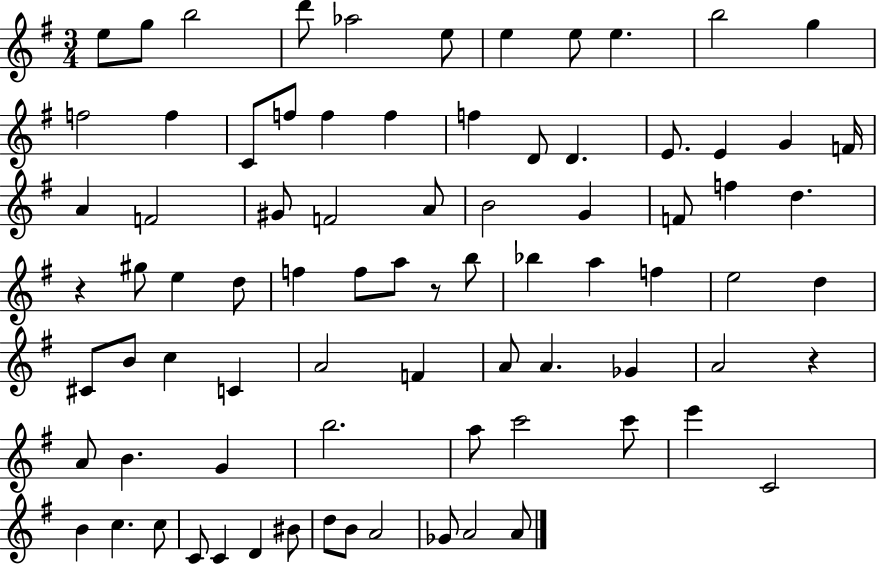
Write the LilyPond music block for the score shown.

{
  \clef treble
  \numericTimeSignature
  \time 3/4
  \key g \major
  e''8 g''8 b''2 | d'''8 aes''2 e''8 | e''4 e''8 e''4. | b''2 g''4 | \break f''2 f''4 | c'8 f''8 f''4 f''4 | f''4 d'8 d'4. | e'8. e'4 g'4 f'16 | \break a'4 f'2 | gis'8 f'2 a'8 | b'2 g'4 | f'8 f''4 d''4. | \break r4 gis''8 e''4 d''8 | f''4 f''8 a''8 r8 b''8 | bes''4 a''4 f''4 | e''2 d''4 | \break cis'8 b'8 c''4 c'4 | a'2 f'4 | a'8 a'4. ges'4 | a'2 r4 | \break a'8 b'4. g'4 | b''2. | a''8 c'''2 c'''8 | e'''4 c'2 | \break b'4 c''4. c''8 | c'8 c'4 d'4 bis'8 | d''8 b'8 a'2 | ges'8 a'2 a'8 | \break \bar "|."
}